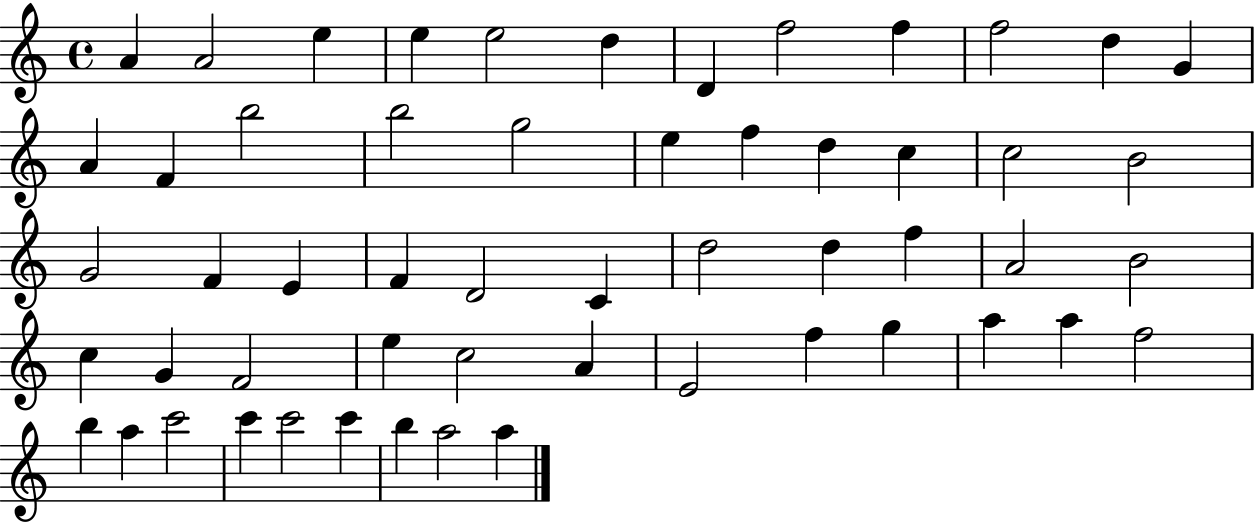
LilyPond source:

{
  \clef treble
  \time 4/4
  \defaultTimeSignature
  \key c \major
  a'4 a'2 e''4 | e''4 e''2 d''4 | d'4 f''2 f''4 | f''2 d''4 g'4 | \break a'4 f'4 b''2 | b''2 g''2 | e''4 f''4 d''4 c''4 | c''2 b'2 | \break g'2 f'4 e'4 | f'4 d'2 c'4 | d''2 d''4 f''4 | a'2 b'2 | \break c''4 g'4 f'2 | e''4 c''2 a'4 | e'2 f''4 g''4 | a''4 a''4 f''2 | \break b''4 a''4 c'''2 | c'''4 c'''2 c'''4 | b''4 a''2 a''4 | \bar "|."
}